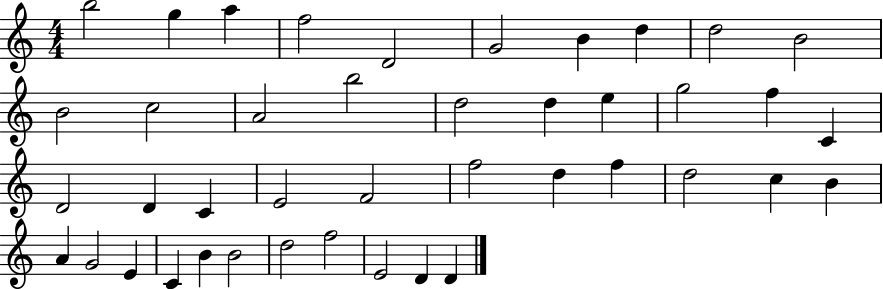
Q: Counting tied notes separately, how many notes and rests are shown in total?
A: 42